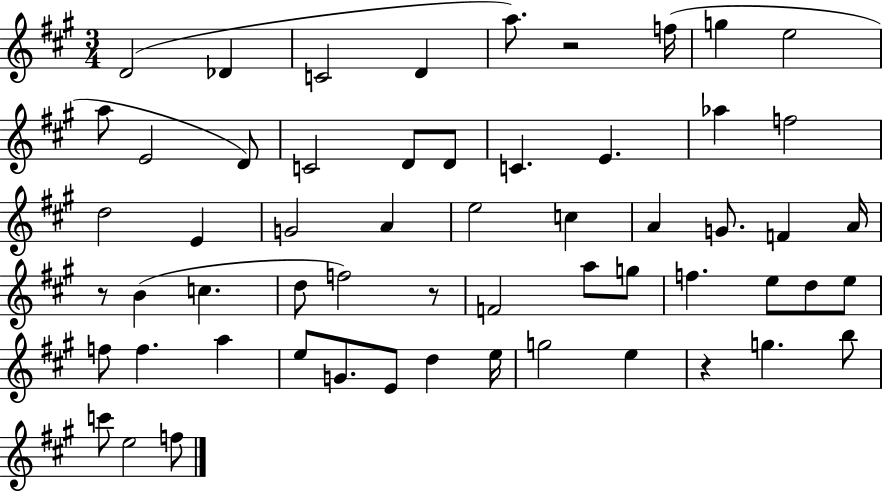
D4/h Db4/q C4/h D4/q A5/e. R/h F5/s G5/q E5/h A5/e E4/h D4/e C4/h D4/e D4/e C4/q. E4/q. Ab5/q F5/h D5/h E4/q G4/h A4/q E5/h C5/q A4/q G4/e. F4/q A4/s R/e B4/q C5/q. D5/e F5/h R/e F4/h A5/e G5/e F5/q. E5/e D5/e E5/e F5/e F5/q. A5/q E5/e G4/e. E4/e D5/q E5/s G5/h E5/q R/q G5/q. B5/e C6/e E5/h F5/e